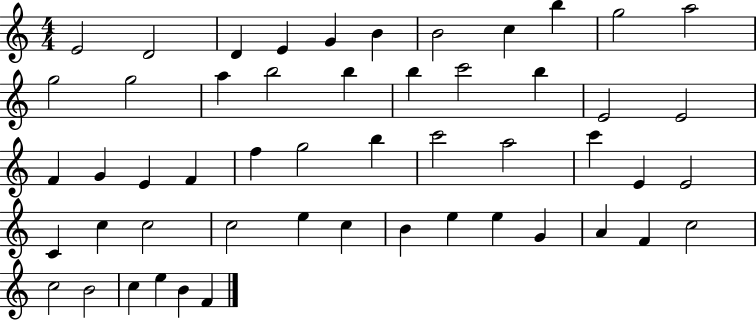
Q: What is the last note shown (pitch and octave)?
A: F4